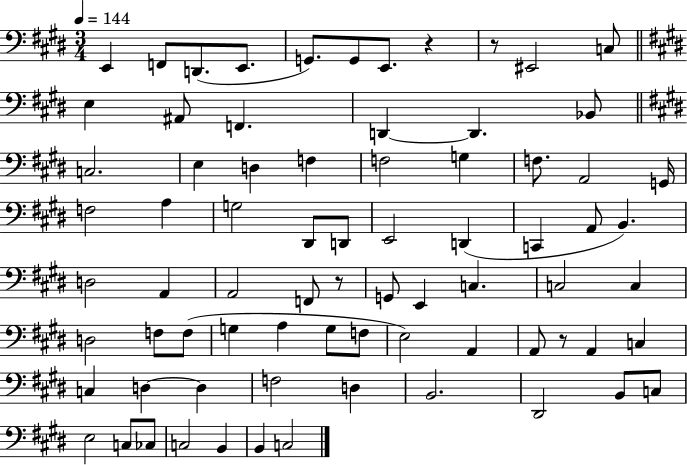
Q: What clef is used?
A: bass